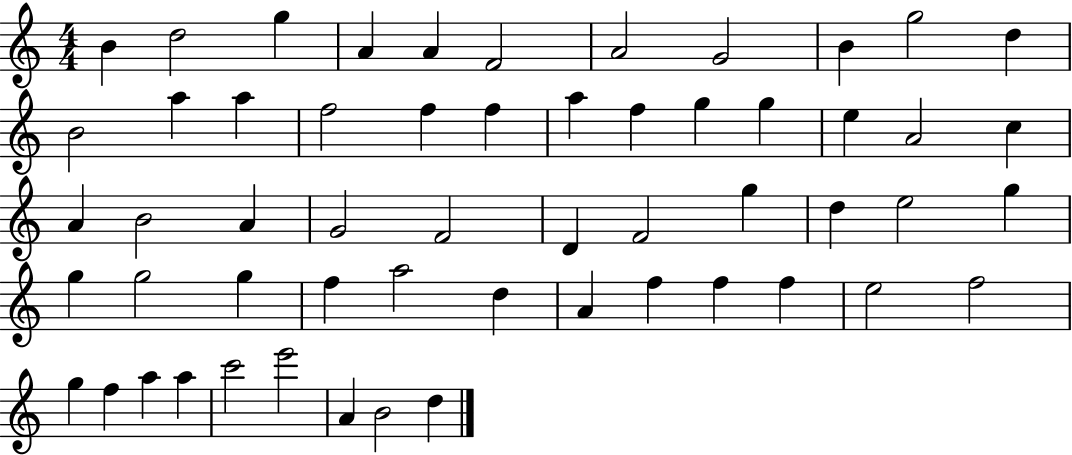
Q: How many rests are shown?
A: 0